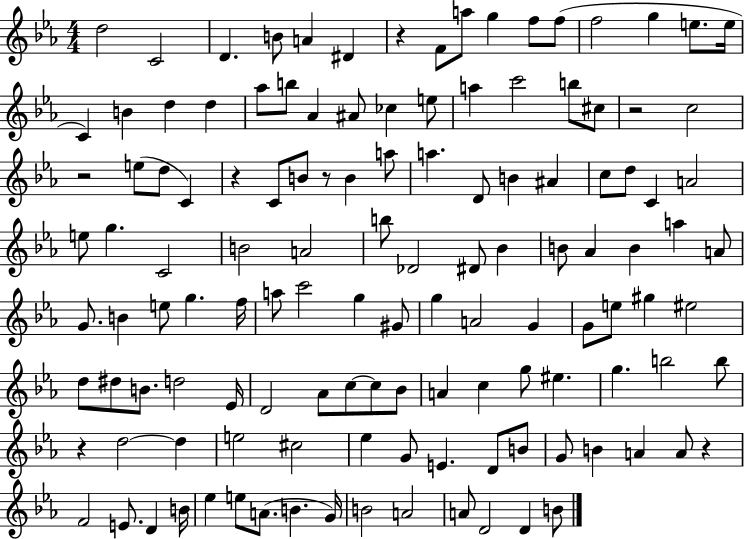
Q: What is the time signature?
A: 4/4